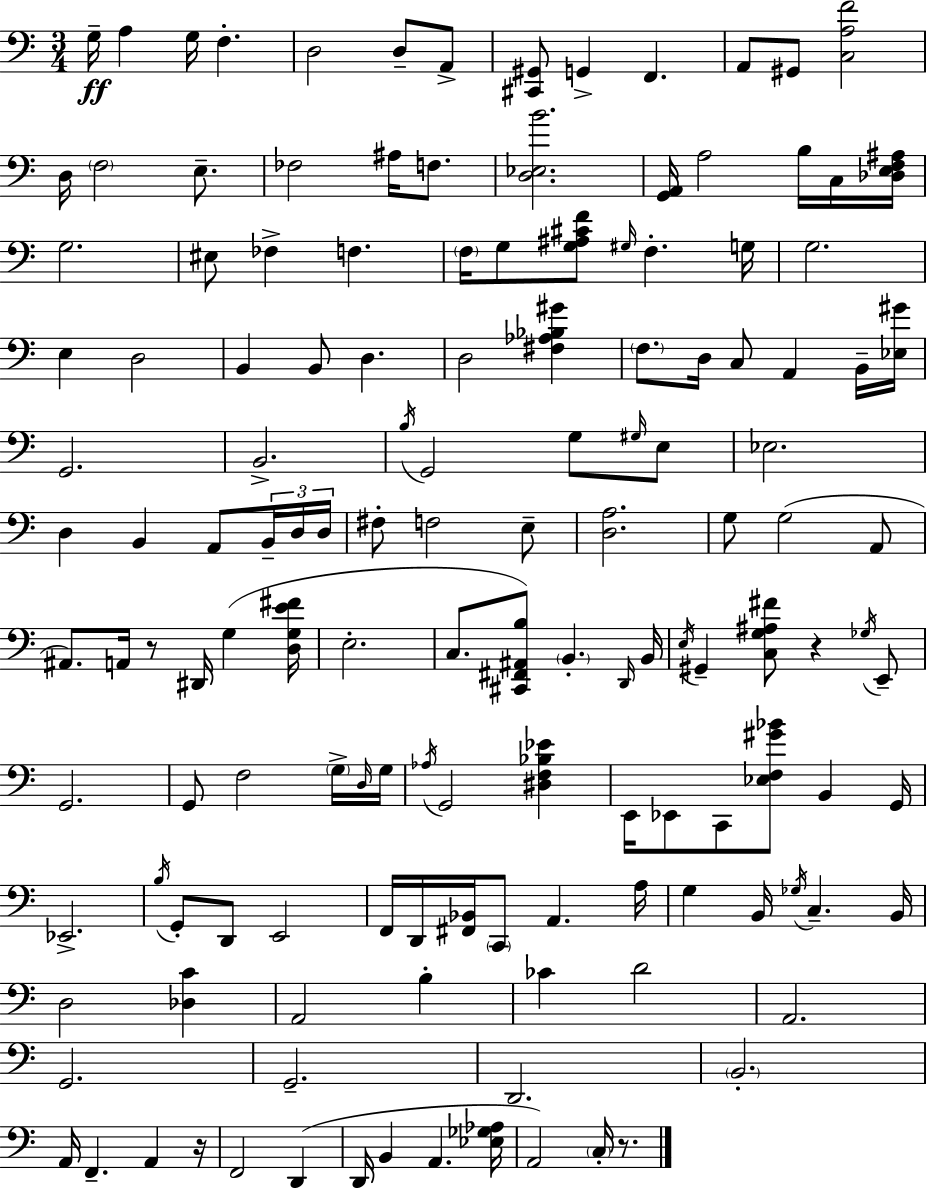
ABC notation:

X:1
T:
M:3/4
L:1/8
K:Am clef=bass
!ff!!tenuto!G,/2 A,2 G,/2 .F,3 | D,4 !tenuto!D, !accent!A,, | [^C,,^G,,] !accent!=G,,2 F,,3 | A,, ^G,, [C,A,F]4 |
D,/2 F,4 !tenuto!E,3/2 | _F,4 ^A,/2 =F,3/2 | [D,_E,B]6 | [G,,A,,]/2 A,4 B,/2 C,/2 [_D,E,F,^A,]/2 |
G,6 | ^E, !accent!_F,2 =F,3 | F,/2 G, [G,^A,^CF] {^G,/2} .F,3 =G,/2 | G,6 |
E,2 D,4 | B,,2 B,, D,3 | D,4 [^F,_A,_B,^G]2 | F,3/2 D,/2 C, A,,2 !tenuto!B,,/2 [_E,^G]/2 |
G,,6 | !accent!B,,6 | {/B,/2} G,,4 G, {^G,/2} E, | _E,6 |
D,2 B,,2 A,, (3!tenuto!B,,/2 D,/2 D,/2 | .^F, =F,4 !tenuto!E, | [D,A,]6 | G, (G,4 A,, |
^A,,3/2) =A,,/2 z ^D,,/2 (G,2 [=D,G,E^F]/2 | .E,6 | C,3/2 [^C,,^F,,^A,,B,]) .B,,3 {D,,/2} B,,/2 | {/E,/2} !tenuto!^G,,2 [C,=G,^A,^F] z2 {/_G,/2} !tenuto!E,, |
G,,6 | G,, F,4 !accent!G,/2 {D,/2} G,/2 | {/_A,/2} G,,4 [^D,F,_B,_E]2 | E,,/2 _E,, C,, [_E,F,^G_B] =B,,2 =G,,/2 |
!accent!_E,,6 | {/B,/2} .G,, D,, E,,4 | F,,/2 D,,/2 [^F,,_B,,]/2 C,, A,,3 A,/2 | G,2 B,,/2 {/_G,/2} !tenuto!C,3 B,,/2 |
D,4 [_D,C]2 | A,,4 .B,2 | _C2 D4 | A,,6 |
G,,6 | !tenuto!G,,6 | D,,6 | .B,,6 |
A,,/2 !tenuto!F,,3 A,,2 z/2 | F,,4 (D,,2 | D,,/2 B,,2 A,,3 [_E,_G,_A,]/2 | A,,4) .C,/2 z3/2 |]